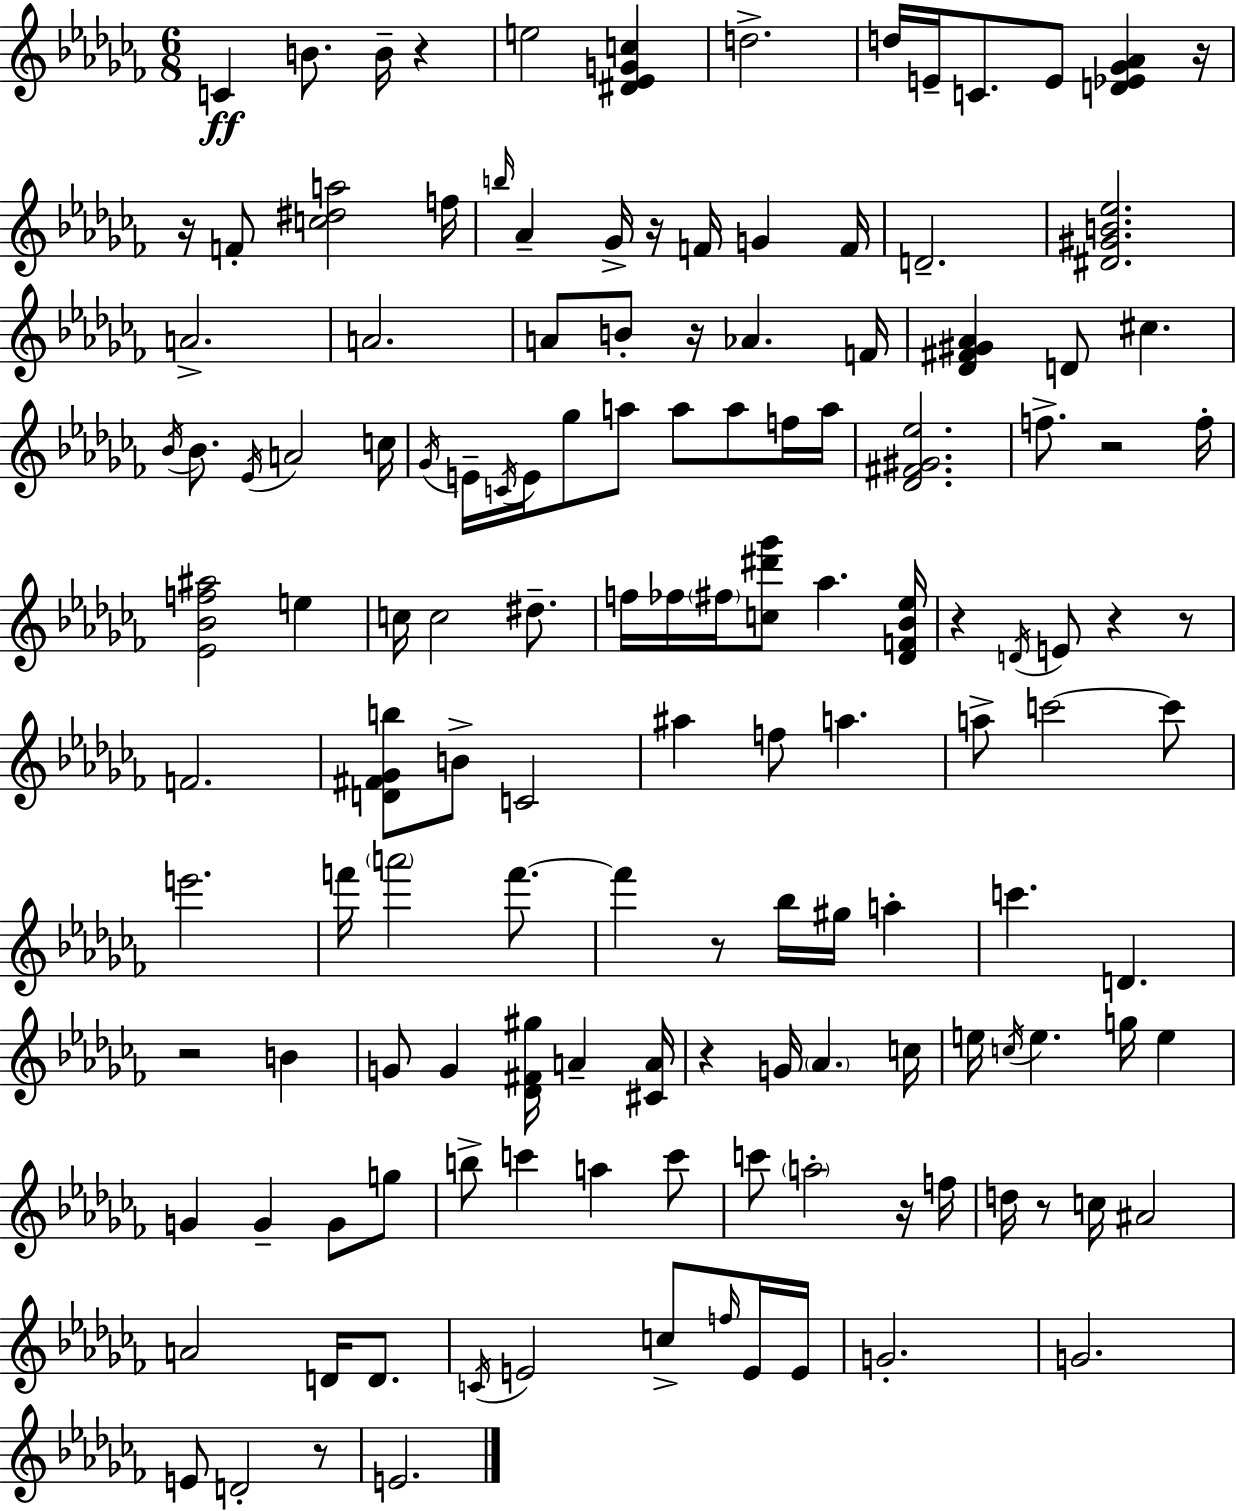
{
  \clef treble
  \numericTimeSignature
  \time 6/8
  \key aes \minor
  c'4\ff b'8. b'16-- r4 | e''2 <dis' ees' g' c''>4 | d''2.-> | d''16 e'16-- c'8. e'8 <d' ees' ges' aes'>4 r16 | \break r16 f'8-. <c'' dis'' a''>2 f''16 | \grace { b''16 } aes'4-- ges'16-> r16 f'16 g'4 f'16 | d'2.-- | <dis' gis' b' ees''>2. | \break a'2.-> | a'2. | a'8 b'8-. r16 aes'4. f'16 | <des' fis' gis' aes'>4 d'8 cis''4. | \break \acciaccatura { bes'16 } bes'8. \acciaccatura { ees'16 } a'2 c''16 | \acciaccatura { ges'16 } e'16-- \acciaccatura { c'16 } e'16 ges''8 a''8 a''8 a''8 f''16 a''16 | <des' fis' gis' ees''>2. | f''8.-> r2 f''16-. | \break <ees' bes' f'' ais''>2 e''4 | c''16 c''2 dis''8.-- | f''16 fes''16 \parenthesize fis''16 <c'' dis''' ges'''>8 aes''4. <des' f' bes' ees''>16 | r4 \acciaccatura { d'16 } e'8 r4 r8 | \break f'2. | <d' fis' ges' b''>8 b'8-> c'2 | ais''4 f''8 a''4. | a''8-> c'''2~ c'''8 | \break e'''2. | f'''16 \parenthesize a'''2 f'''8.~ | f'''4 r8 bes''16 gis''16 a''4-. | c'''4. d'4. | \break r2 b'4 | g'8 g'4 <des' fis' gis''>16 a'4-- <cis' a'>16 | r4 g'16 \parenthesize aes'4. c''16 | e''16 \acciaccatura { c''16 } e''4. g''16 e''4 | \break g'4 g'4-- g'8 g''8 | b''8-> c'''4 a''4 c'''8 | c'''8 \parenthesize a''2-. r16 f''16 | d''16 r8 c''16 ais'2 | \break a'2 d'16 d'8. | \acciaccatura { c'16 } e'2 c''8-> \grace { f''16 } e'16 e'16 | g'2.-. | g'2. | \break e'8 d'2-. r8 | e'2. | \bar "|."
}